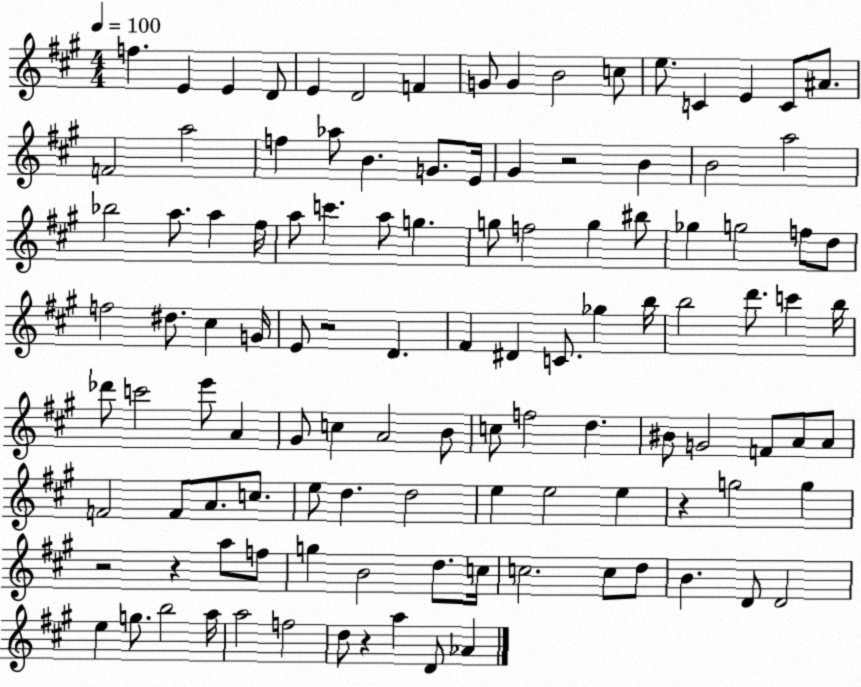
X:1
T:
M:4/4
L:1/8
Q:1/4=100
K:A
=f3 E2 E2 D | E2 D4 =F2 | =G =G2 B4 =c | e3/2 =C2 E2 =C ^A3/2 |
=F4 a4 | =f2 _a B3 =G3/2 E/2 | G2 z4 B2 | B4 a4 |
_b4 a3/2 a2 f/2 | a =c'3 a =g3 | =g =f4 =g2 ^b | _g2 =g4 =f d |
=f4 ^d3/2 c2 =G/2 | E z4 D3 | F2 ^D2 =C3/2 _g2 b/2 | b4 d'3/2 =c'2 b/2 |
_d' =c'4 e' A2 | G =c2 A4 B | =c =f4 d3 | ^B =G4 =F A A |
=F4 =F A3/2 =c3/2 | e d3 d4 | e2 e4 e2 | z2 =g4 =g2 |
z4 z2 a =f | =g2 B4 d3/2 =c/2 | =c6 =c d | B3 D D4 |
e2 =g3/2 b4 a/2 | a4 =f4 | d z2 a2 D _A2 |]